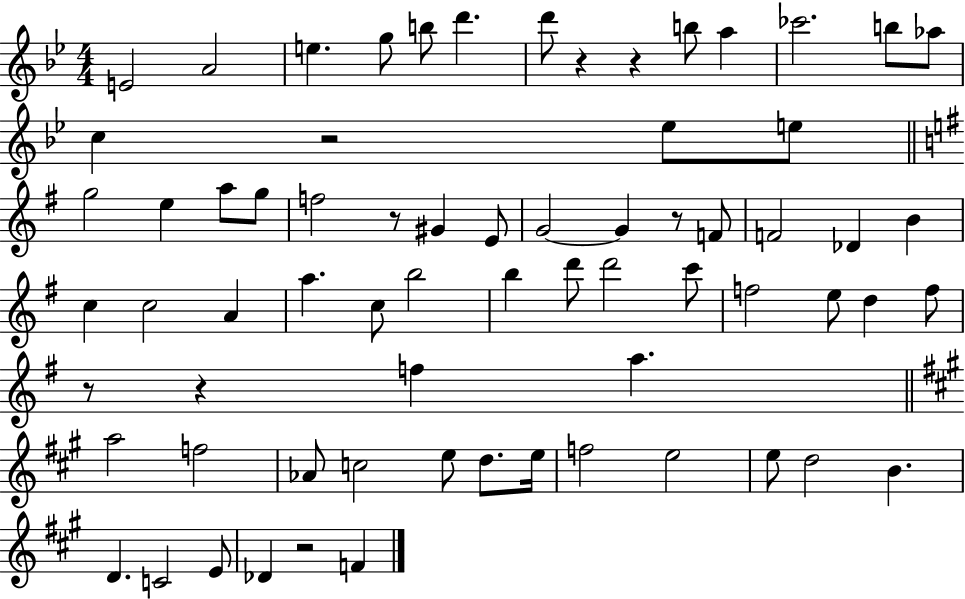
{
  \clef treble
  \numericTimeSignature
  \time 4/4
  \key bes \major
  e'2 a'2 | e''4. g''8 b''8 d'''4. | d'''8 r4 r4 b''8 a''4 | ces'''2. b''8 aes''8 | \break c''4 r2 ees''8 e''8 | \bar "||" \break \key e \minor g''2 e''4 a''8 g''8 | f''2 r8 gis'4 e'8 | g'2~ g'4 r8 f'8 | f'2 des'4 b'4 | \break c''4 c''2 a'4 | a''4. c''8 b''2 | b''4 d'''8 d'''2 c'''8 | f''2 e''8 d''4 f''8 | \break r8 r4 f''4 a''4. | \bar "||" \break \key a \major a''2 f''2 | aes'8 c''2 e''8 d''8. e''16 | f''2 e''2 | e''8 d''2 b'4. | \break d'4. c'2 e'8 | des'4 r2 f'4 | \bar "|."
}